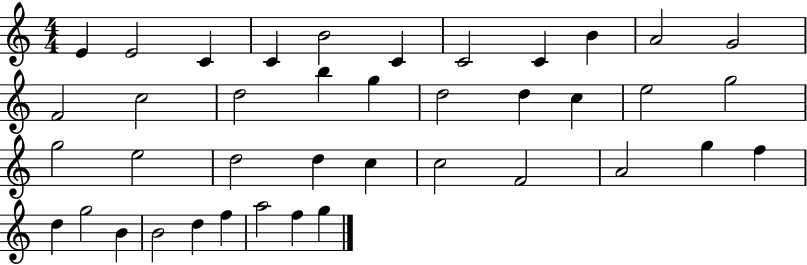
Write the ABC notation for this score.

X:1
T:
M:4/4
L:1/8
K:C
E2 E4 C2 | C2 B4 C2 | C4 C2 B2 | A4 G4 |
F4 c4 | d4 b2 g2 | d4 d2 c2 | e4 g4 |
g4 e4 | d4 d2 c2 | c4 F4 | A4 g2 f2 |
d2 g4 B2 | B4 d2 f2 | a4 f2 g2 |]